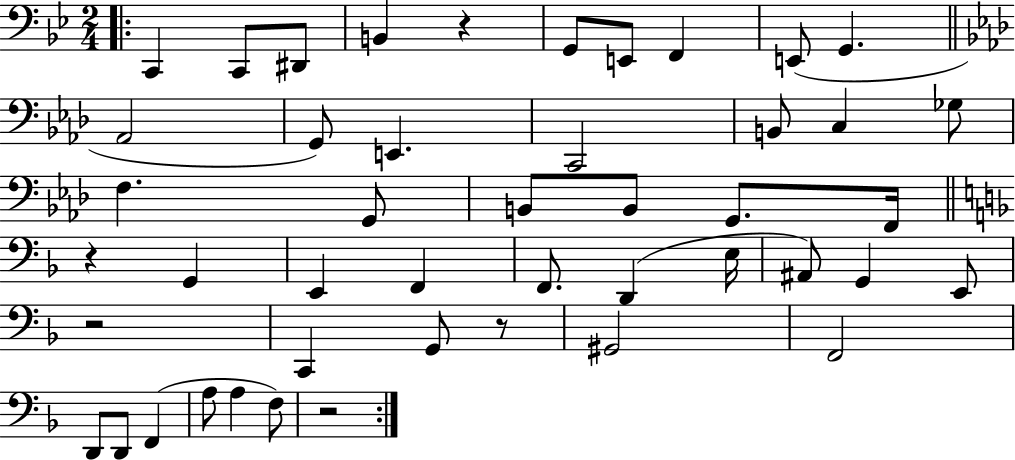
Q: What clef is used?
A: bass